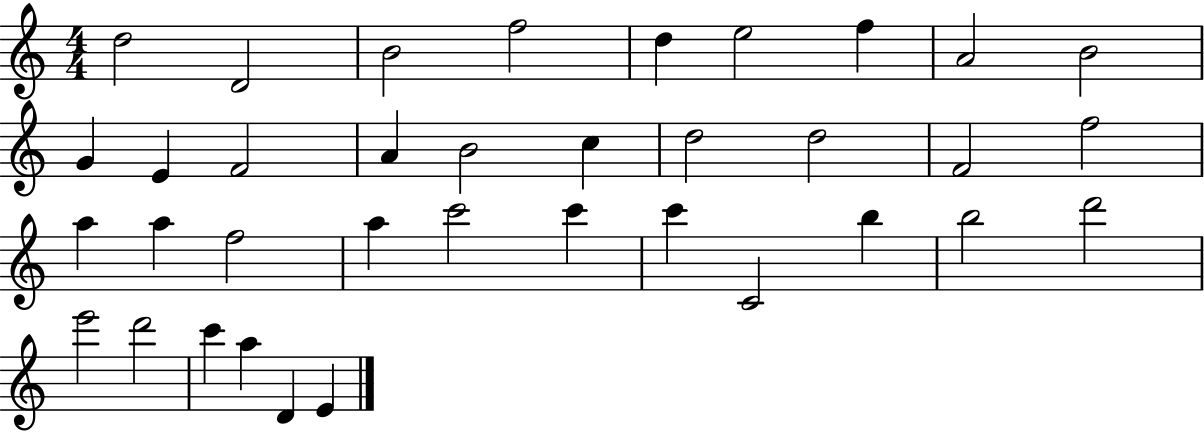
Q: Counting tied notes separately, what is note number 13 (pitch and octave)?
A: A4